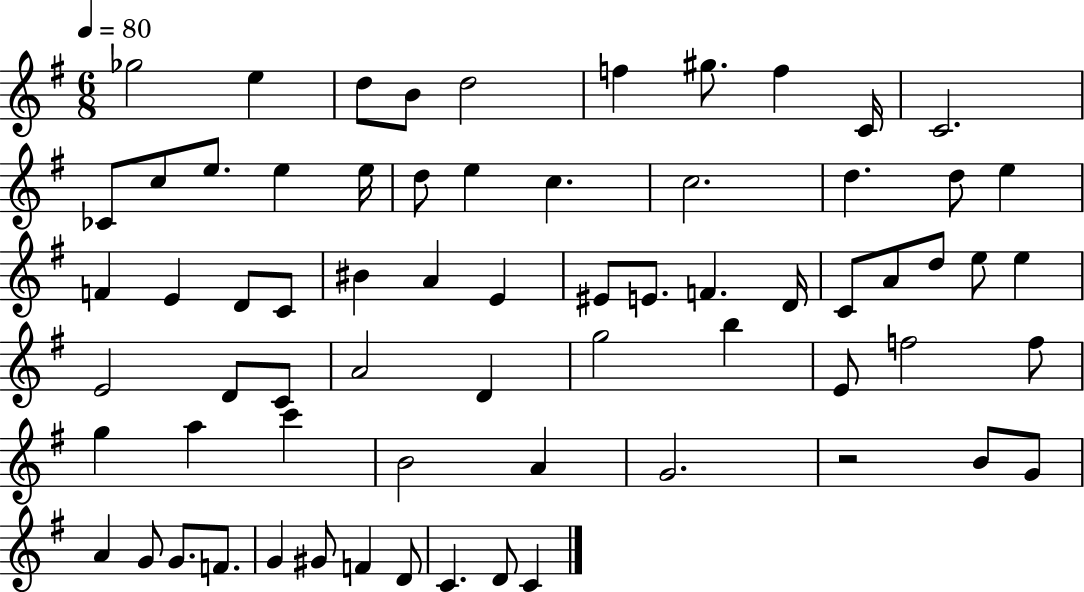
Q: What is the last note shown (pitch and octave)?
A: C4